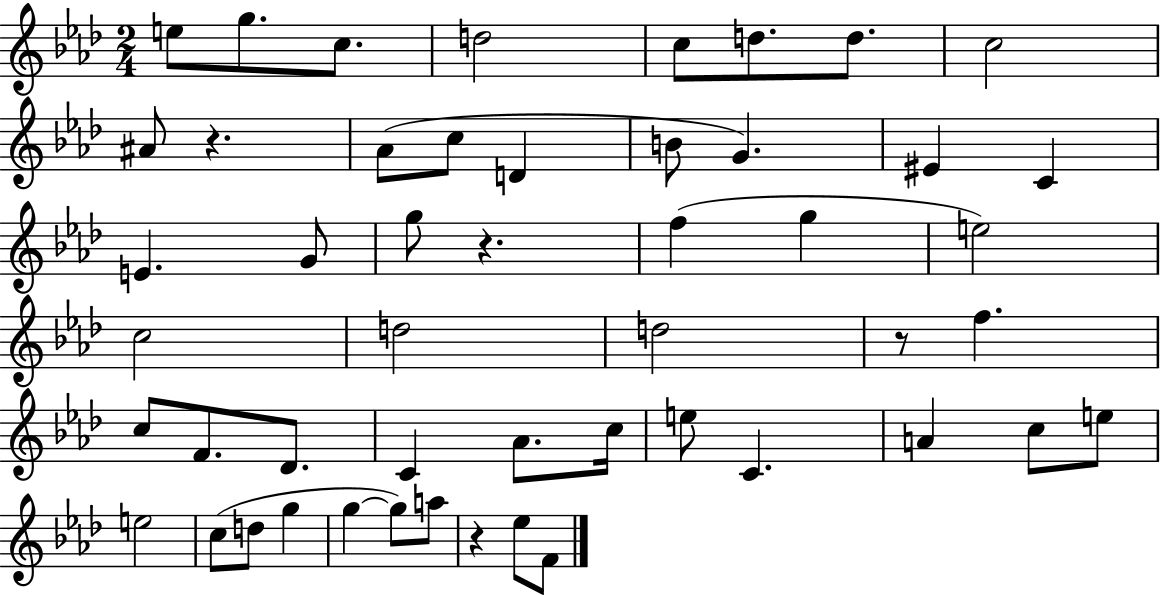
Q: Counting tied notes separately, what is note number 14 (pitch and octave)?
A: G4